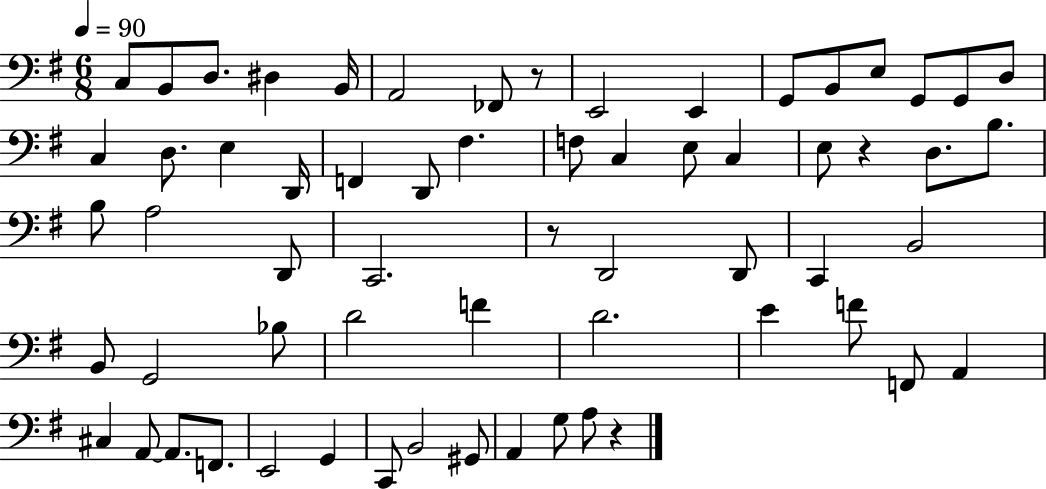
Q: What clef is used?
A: bass